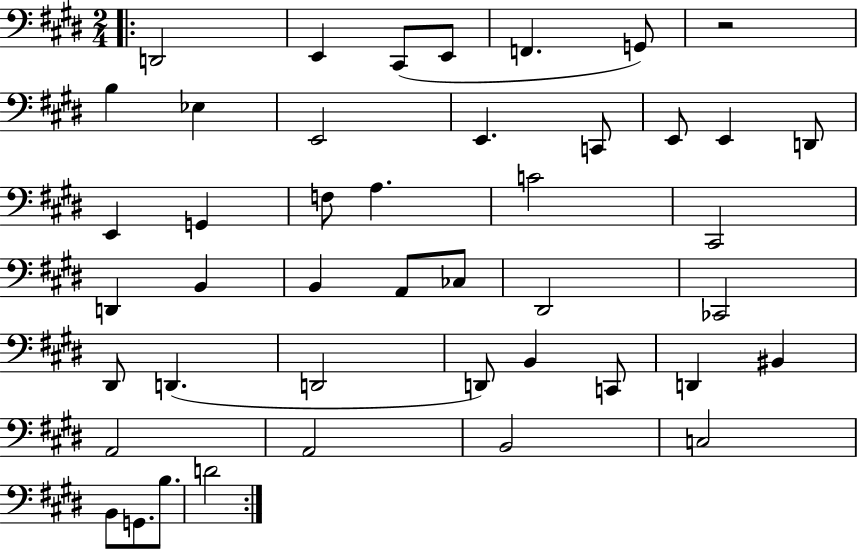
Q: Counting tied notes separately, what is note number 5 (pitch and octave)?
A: F2